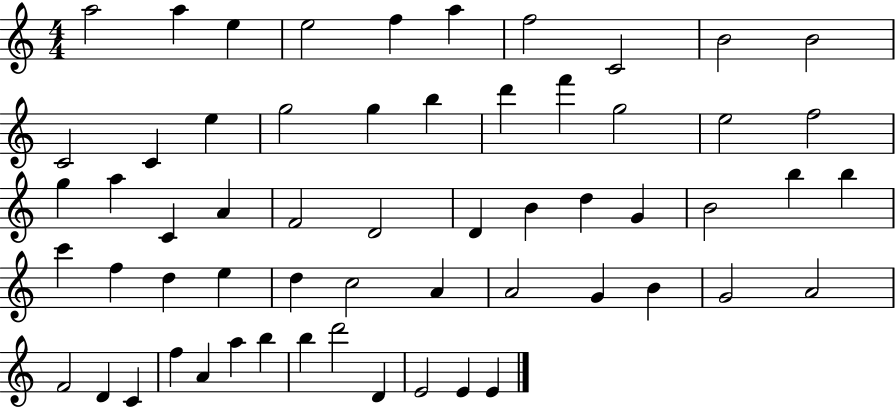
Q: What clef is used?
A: treble